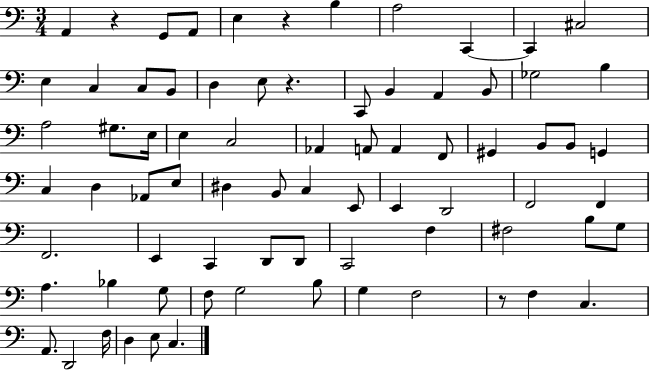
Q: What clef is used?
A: bass